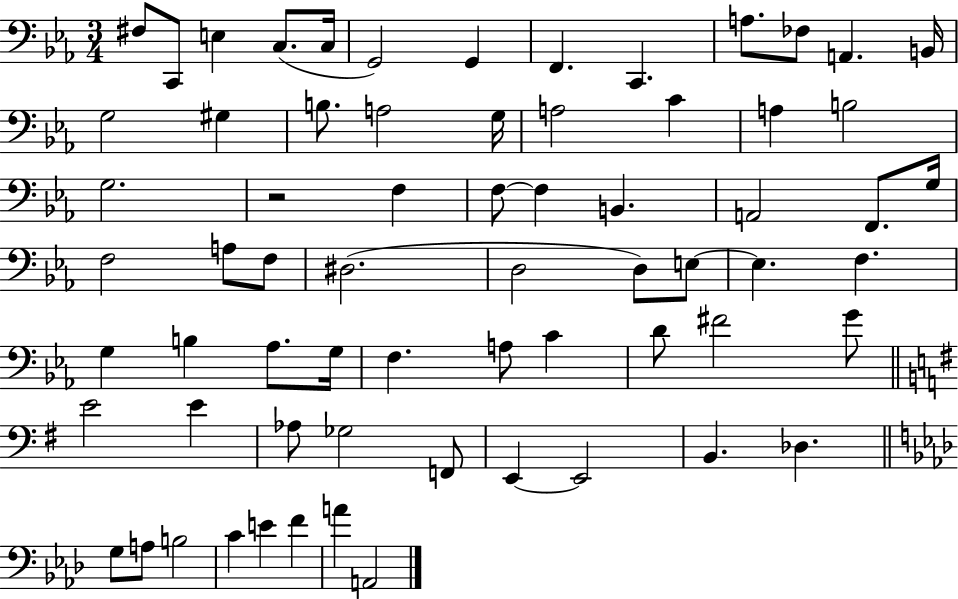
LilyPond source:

{
  \clef bass
  \numericTimeSignature
  \time 3/4
  \key ees \major
  fis8 c,8 e4 c8.( c16 | g,2) g,4 | f,4. c,4. | a8. fes8 a,4. b,16 | \break g2 gis4 | b8. a2 g16 | a2 c'4 | a4 b2 | \break g2. | r2 f4 | f8~ f4 b,4. | a,2 f,8. g16 | \break f2 a8 f8 | dis2.( | d2 d8) e8~ | e4. f4. | \break g4 b4 aes8. g16 | f4. a8 c'4 | d'8 fis'2 g'8 | \bar "||" \break \key g \major e'2 e'4 | aes8 ges2 f,8 | e,4~ e,2 | b,4. des4. | \break \bar "||" \break \key aes \major g8 a8 b2 | c'4 e'4 f'4 | a'4 a,2 | \bar "|."
}